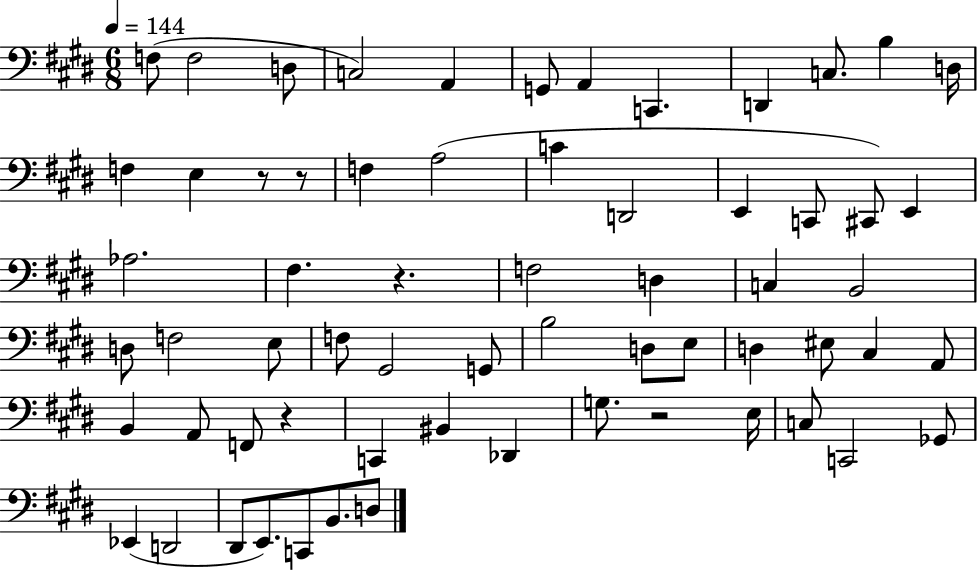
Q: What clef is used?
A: bass